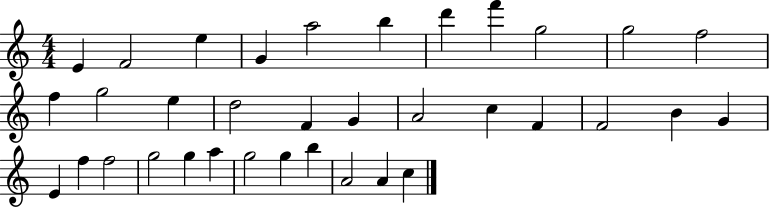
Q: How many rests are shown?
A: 0